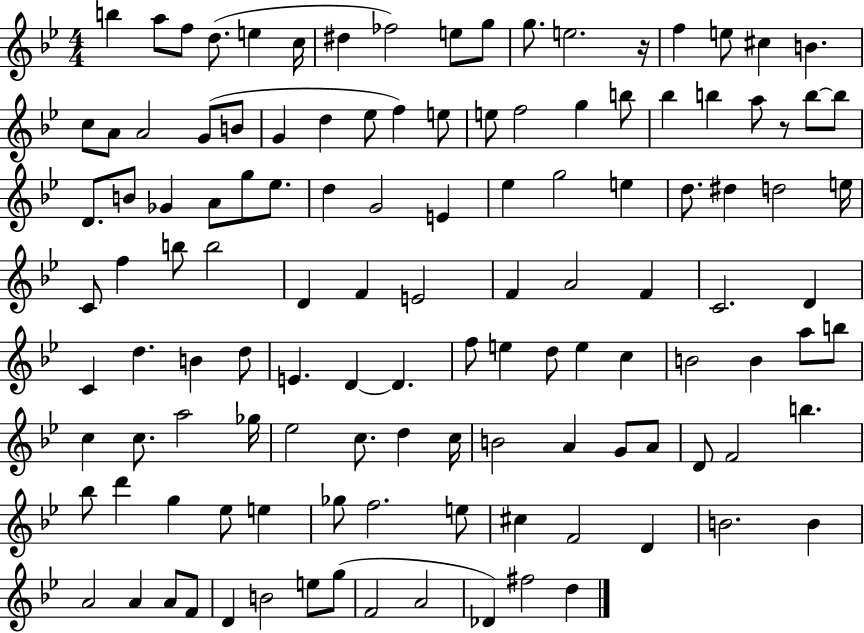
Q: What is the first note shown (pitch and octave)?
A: B5